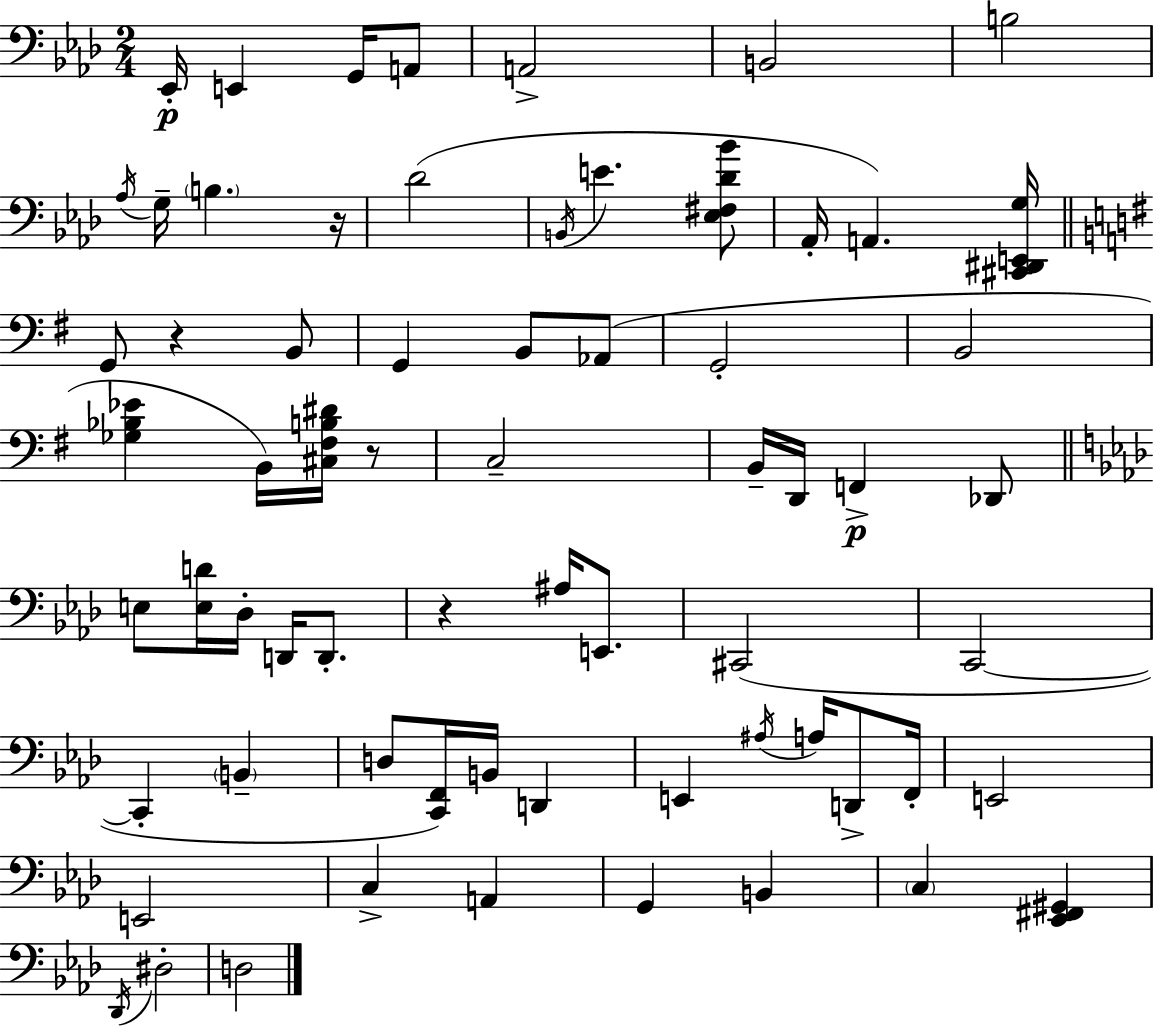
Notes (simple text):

Eb2/s E2/q G2/s A2/e A2/h B2/h B3/h {Ab3/s} G3/s B3/q. R/s Db4/h {B2/s} E4/q. [Eb3,F#3,Db4,Bb4]/e Ab2/s A2/q. [C#2,D#2,E2,G3]/s G2/e R/q B2/e G2/q B2/e Ab2/e G2/h B2/h [Gb3,Bb3,Eb4]/q B2/s [C#3,F#3,B3,D#4]/s R/e C3/h B2/s D2/s F2/q Db2/e E3/e [E3,D4]/s Db3/s D2/s D2/e. R/q A#3/s E2/e. C#2/h C2/h C2/q B2/q D3/e [C2,F2]/s B2/s D2/q E2/q {A#3/s} A3/s D2/e F2/s E2/h E2/h C3/q A2/q G2/q B2/q C3/q [Eb2,F#2,G#2]/q {Db2/s} D#3/h D3/h